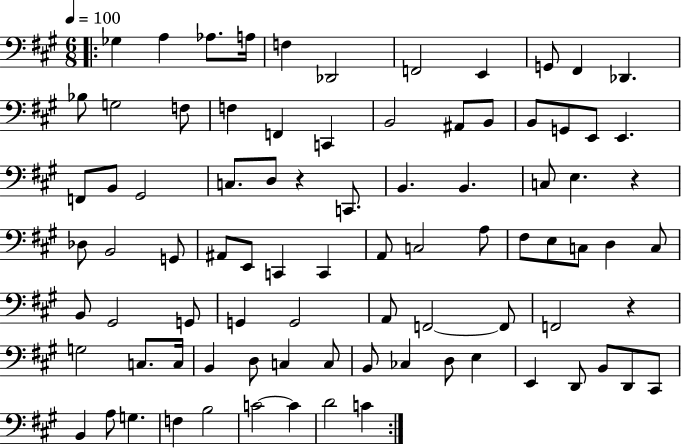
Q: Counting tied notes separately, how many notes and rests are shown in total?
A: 86